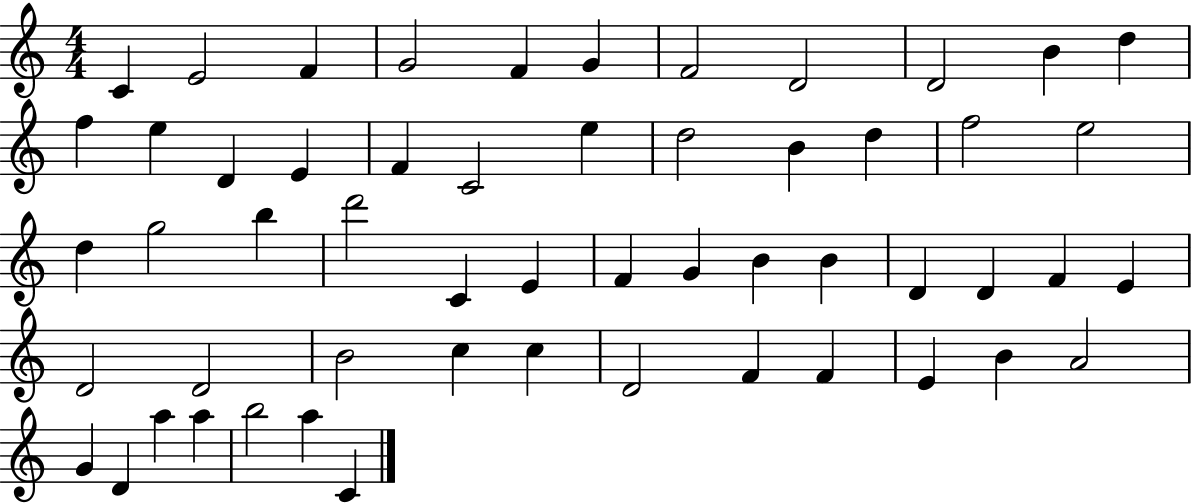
X:1
T:
M:4/4
L:1/8
K:C
C2 E4 F2 | G4 F2 G2 | F4 D4 | D4 B2 d2 |
f2 e2 D2 E2 | F2 C4 e2 | d4 B2 d2 | f4 e4 |
d2 g4 b2 | d'4 C2 E2 | F2 G2 B2 B2 | D2 D2 F2 E2 |
D4 D4 | B4 c2 c2 | D4 F2 F2 | E2 B2 A4 |
G2 D2 a2 a2 | b4 a2 C2 |]